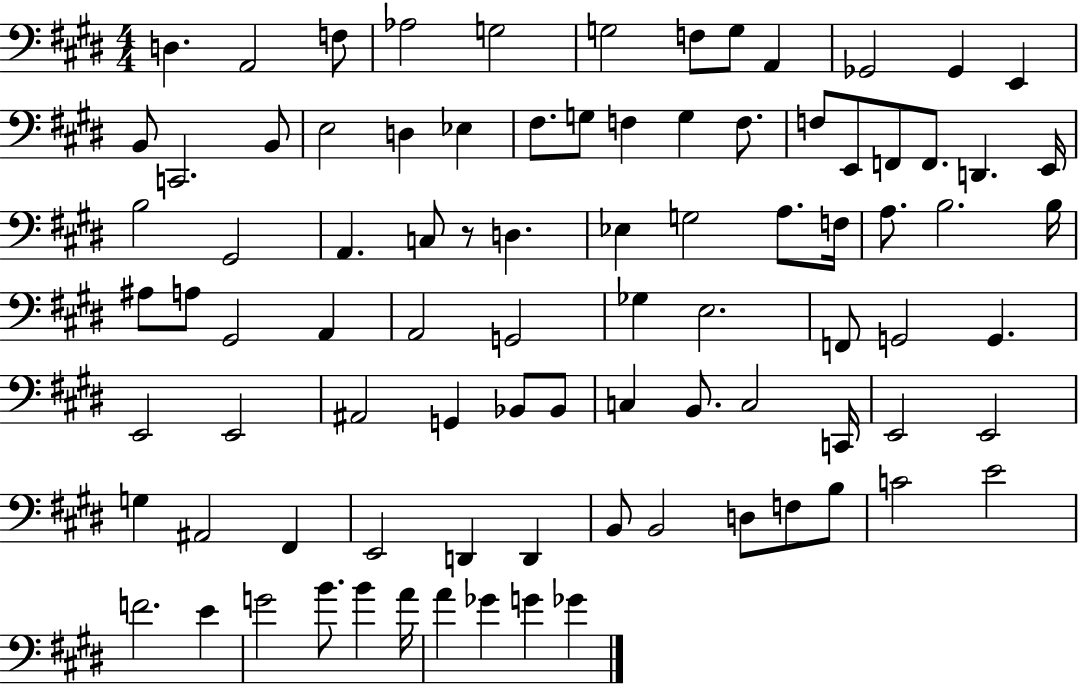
{
  \clef bass
  \numericTimeSignature
  \time 4/4
  \key e \major
  d4. a,2 f8 | aes2 g2 | g2 f8 g8 a,4 | ges,2 ges,4 e,4 | \break b,8 c,2. b,8 | e2 d4 ees4 | fis8. g8 f4 g4 f8. | f8 e,8 f,8 f,8. d,4. e,16 | \break b2 gis,2 | a,4. c8 r8 d4. | ees4 g2 a8. f16 | a8. b2. b16 | \break ais8 a8 gis,2 a,4 | a,2 g,2 | ges4 e2. | f,8 g,2 g,4. | \break e,2 e,2 | ais,2 g,4 bes,8 bes,8 | c4 b,8. c2 c,16 | e,2 e,2 | \break g4 ais,2 fis,4 | e,2 d,4 d,4 | b,8 b,2 d8 f8 b8 | c'2 e'2 | \break f'2. e'4 | g'2 b'8. b'4 a'16 | a'4 ges'4 g'4 ges'4 | \bar "|."
}